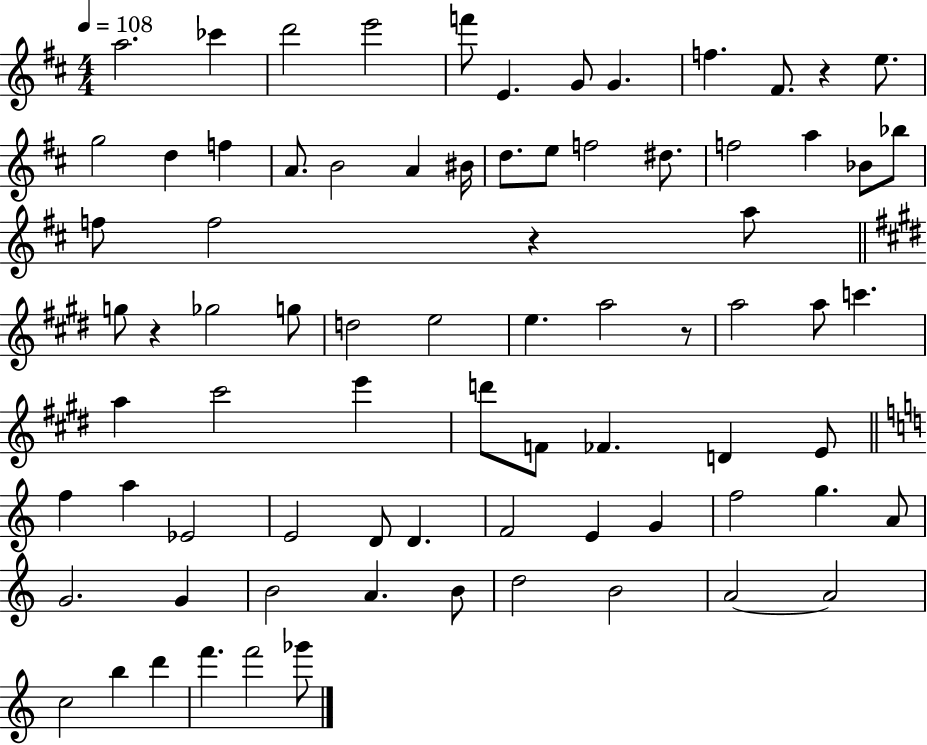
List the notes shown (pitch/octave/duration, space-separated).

A5/h. Cb6/q D6/h E6/h F6/e E4/q. G4/e G4/q. F5/q. F#4/e. R/q E5/e. G5/h D5/q F5/q A4/e. B4/h A4/q B#4/s D5/e. E5/e F5/h D#5/e. F5/h A5/q Bb4/e Bb5/e F5/e F5/h R/q A5/e G5/e R/q Gb5/h G5/e D5/h E5/h E5/q. A5/h R/e A5/h A5/e C6/q. A5/q C#6/h E6/q D6/e F4/e Fb4/q. D4/q E4/e F5/q A5/q Eb4/h E4/h D4/e D4/q. F4/h E4/q G4/q F5/h G5/q. A4/e G4/h. G4/q B4/h A4/q. B4/e D5/h B4/h A4/h A4/h C5/h B5/q D6/q F6/q. F6/h Gb6/e